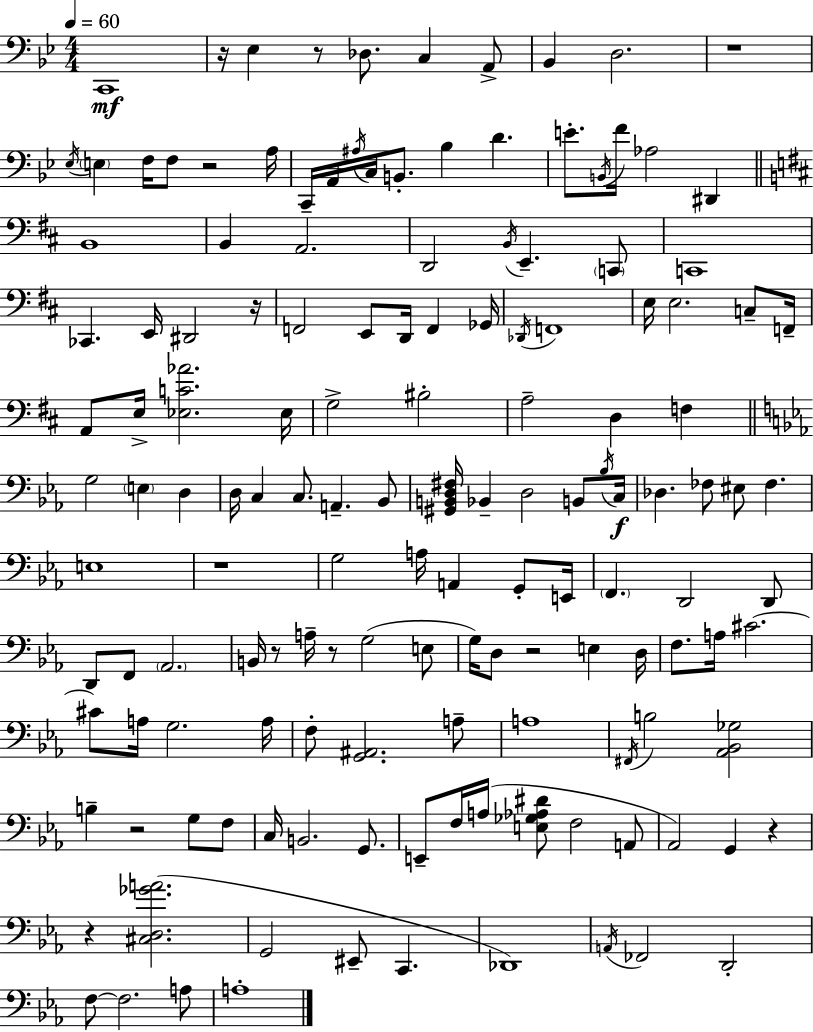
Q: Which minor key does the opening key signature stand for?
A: G minor